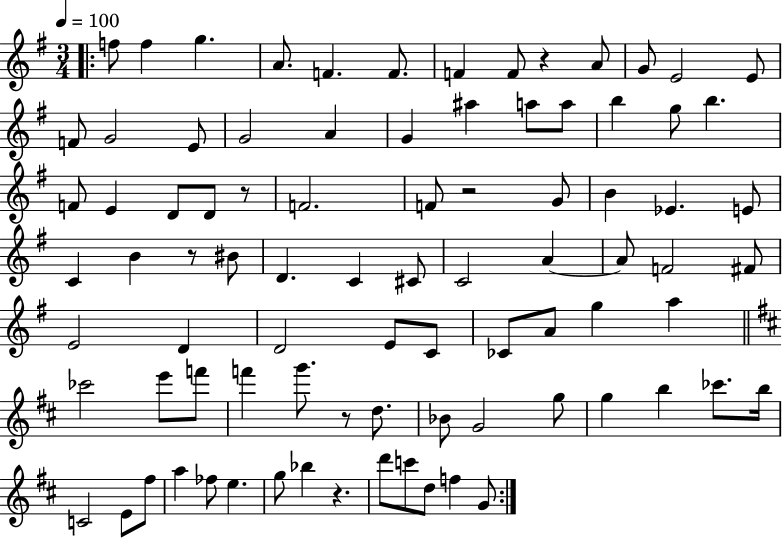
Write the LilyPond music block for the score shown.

{
  \clef treble
  \numericTimeSignature
  \time 3/4
  \key g \major
  \tempo 4 = 100
  \repeat volta 2 { \bar ".|:" f''8 f''4 g''4. | a'8. f'4. f'8. | f'4 f'8 r4 a'8 | g'8 e'2 e'8 | \break f'8 g'2 e'8 | g'2 a'4 | g'4 ais''4 a''8 a''8 | b''4 g''8 b''4. | \break f'8 e'4 d'8 d'8 r8 | f'2. | f'8 r2 g'8 | b'4 ees'4. e'8 | \break c'4 b'4 r8 bis'8 | d'4. c'4 cis'8 | c'2 a'4~ | a'8 f'2 fis'8 | \break e'2 d'4 | d'2 e'8 c'8 | ces'8 a'8 g''4 a''4 | \bar "||" \break \key b \minor ces'''2 e'''8 f'''8 | f'''4 g'''8. r8 d''8. | bes'8 g'2 g''8 | g''4 b''4 ces'''8. b''16 | \break c'2 e'8 fis''8 | a''4 fes''8 e''4. | g''8 bes''4 r4. | d'''8 c'''8 d''8 f''4 g'8 | \break }
}